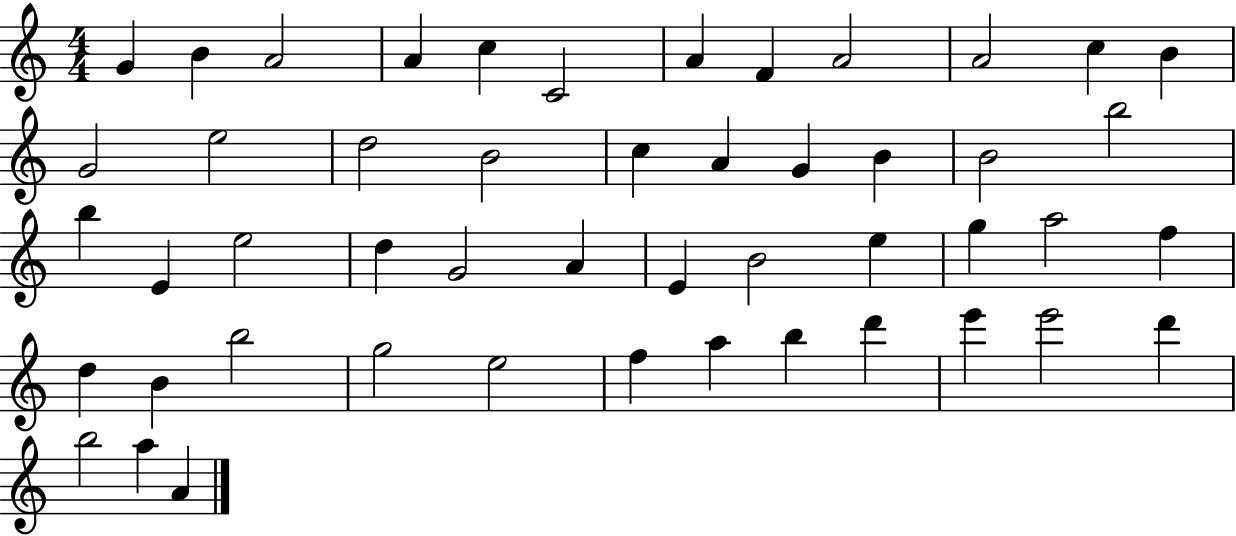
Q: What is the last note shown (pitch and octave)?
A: A4